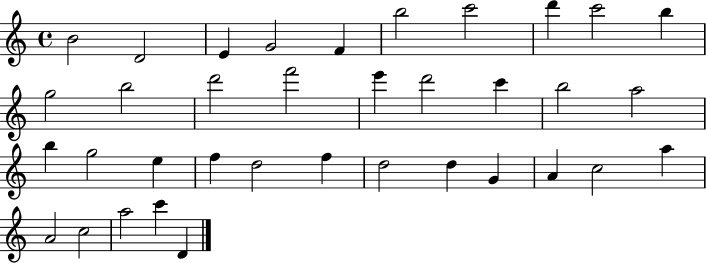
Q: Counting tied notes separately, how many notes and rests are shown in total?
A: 36